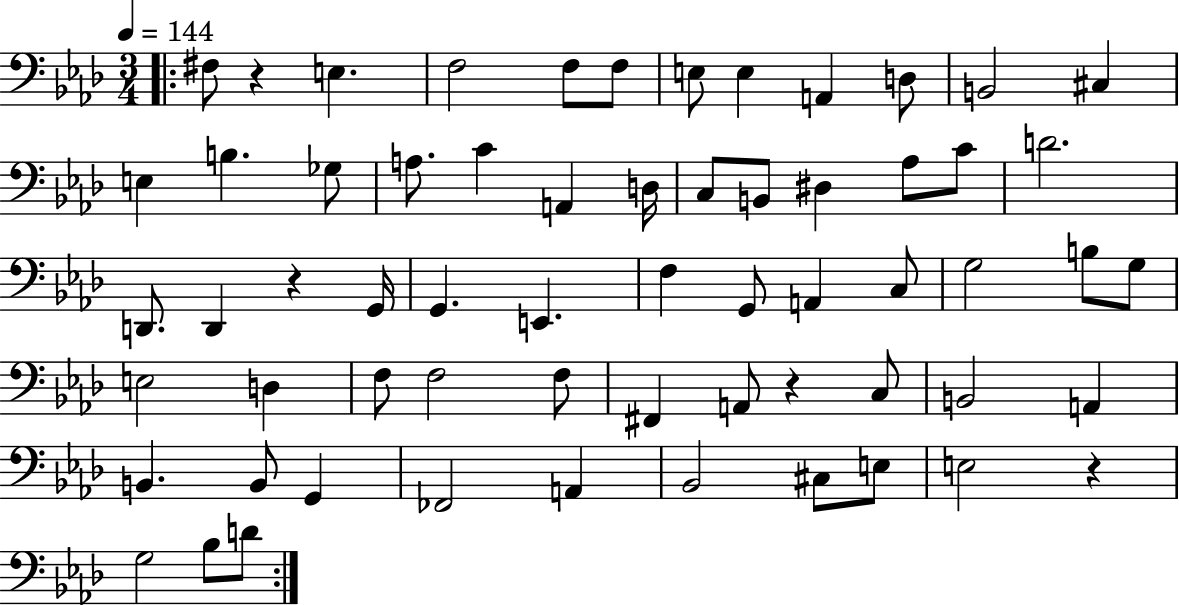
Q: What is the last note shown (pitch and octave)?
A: D4